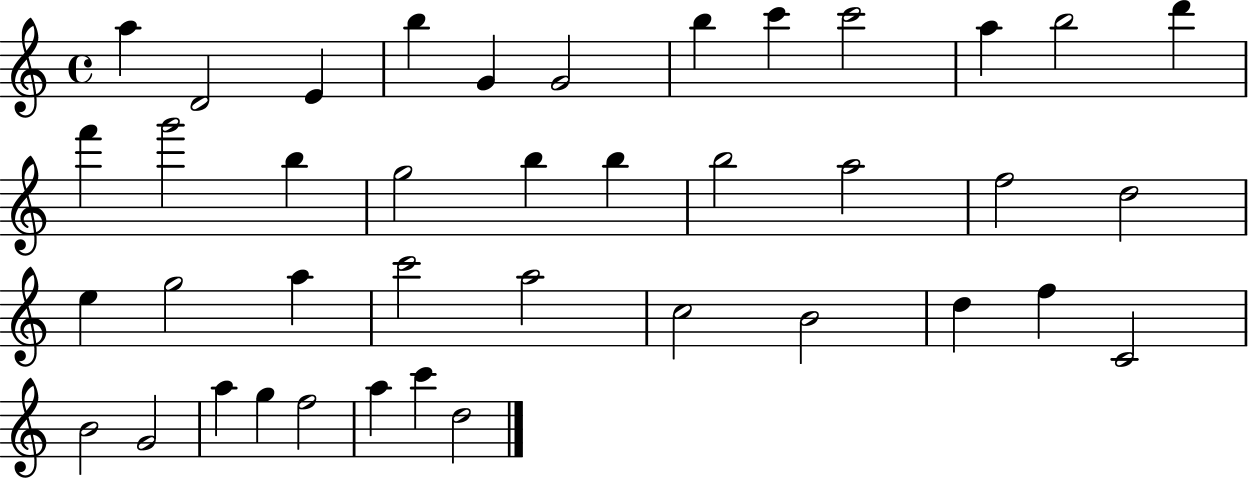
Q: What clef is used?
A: treble